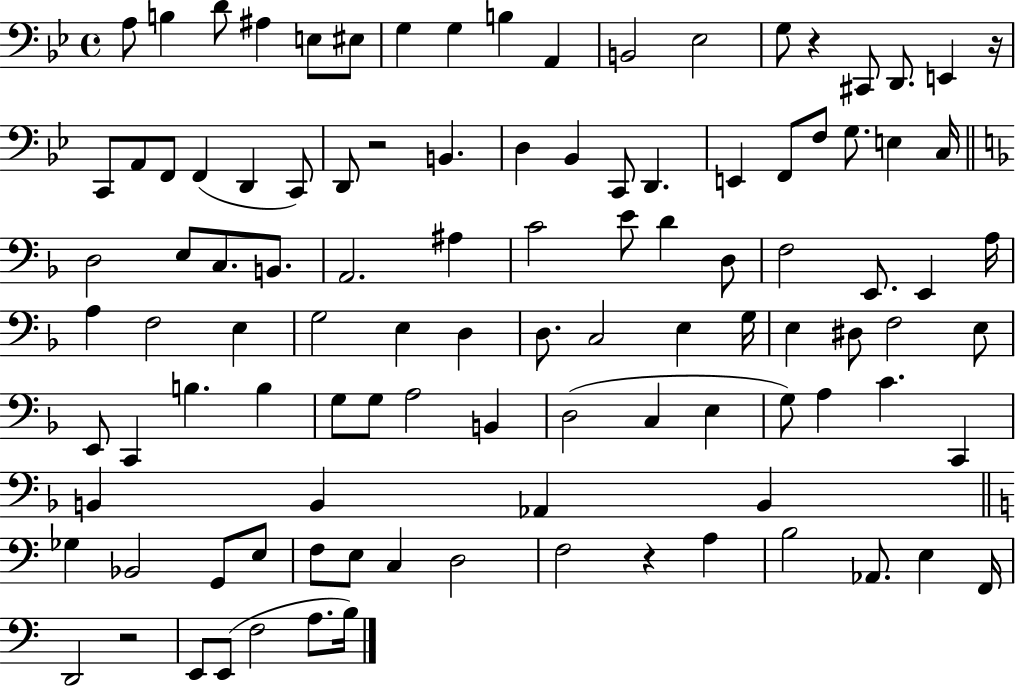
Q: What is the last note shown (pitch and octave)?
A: B3